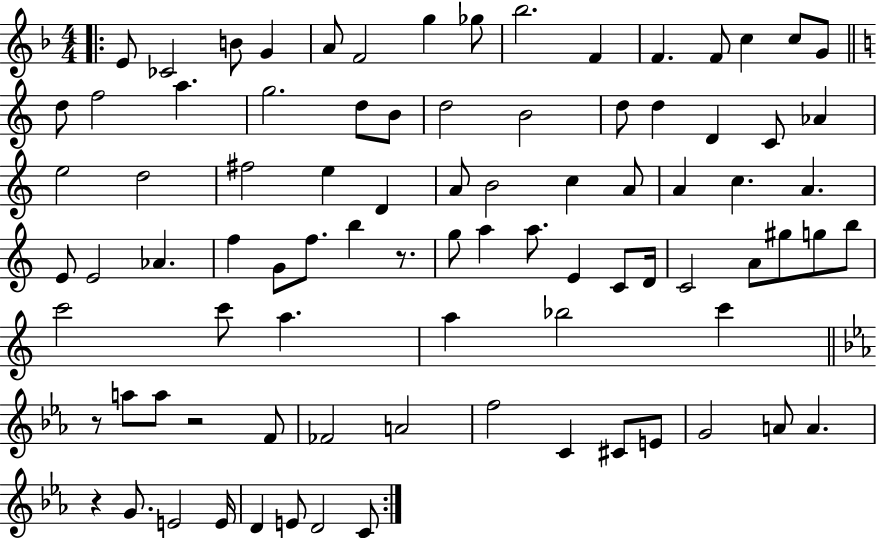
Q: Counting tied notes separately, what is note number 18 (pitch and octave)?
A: A5